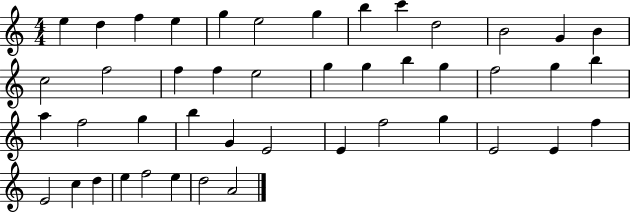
{
  \clef treble
  \numericTimeSignature
  \time 4/4
  \key c \major
  e''4 d''4 f''4 e''4 | g''4 e''2 g''4 | b''4 c'''4 d''2 | b'2 g'4 b'4 | \break c''2 f''2 | f''4 f''4 e''2 | g''4 g''4 b''4 g''4 | f''2 g''4 b''4 | \break a''4 f''2 g''4 | b''4 g'4 e'2 | e'4 f''2 g''4 | e'2 e'4 f''4 | \break e'2 c''4 d''4 | e''4 f''2 e''4 | d''2 a'2 | \bar "|."
}